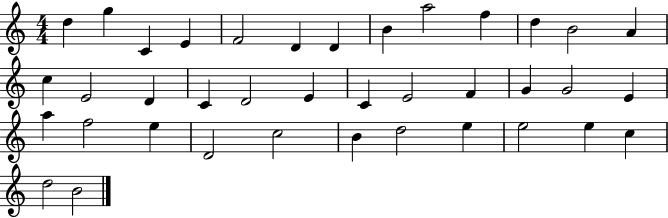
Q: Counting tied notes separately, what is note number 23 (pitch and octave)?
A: G4